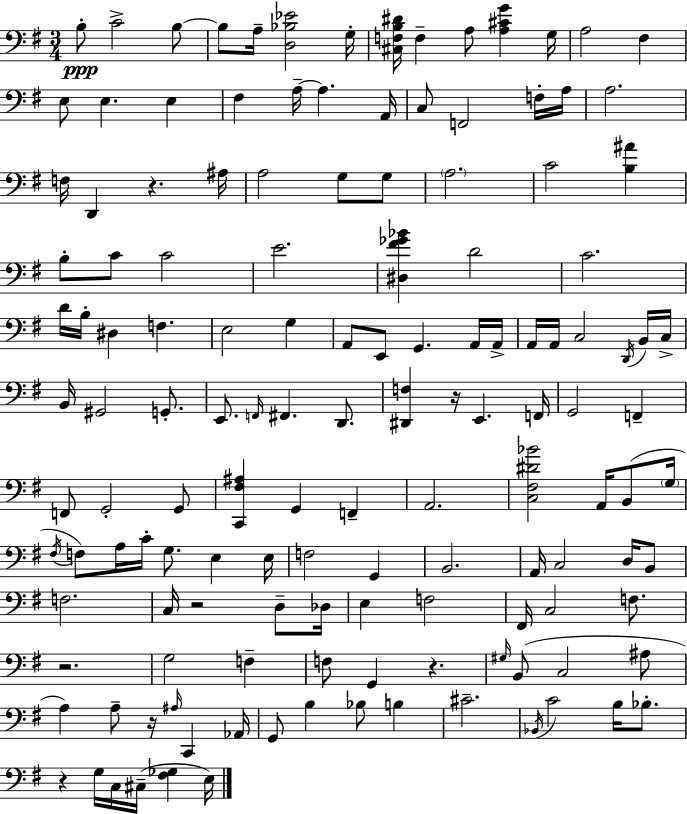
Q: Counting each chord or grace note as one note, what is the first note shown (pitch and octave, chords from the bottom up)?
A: B3